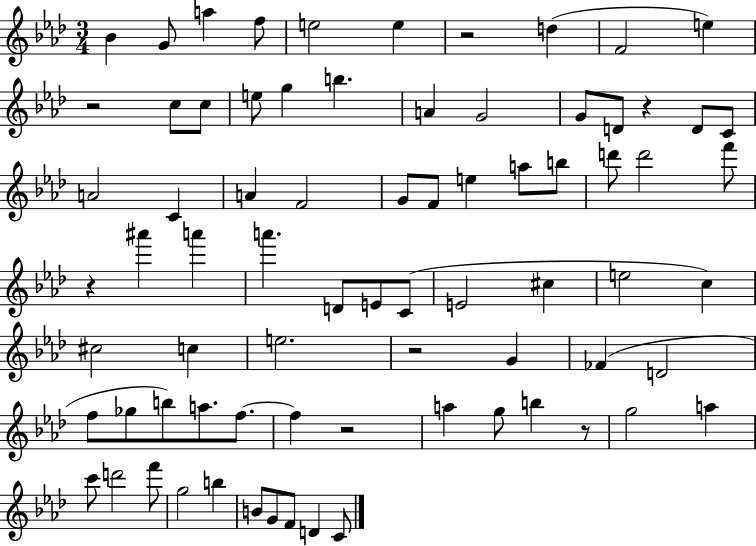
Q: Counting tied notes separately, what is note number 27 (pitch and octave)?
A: E5